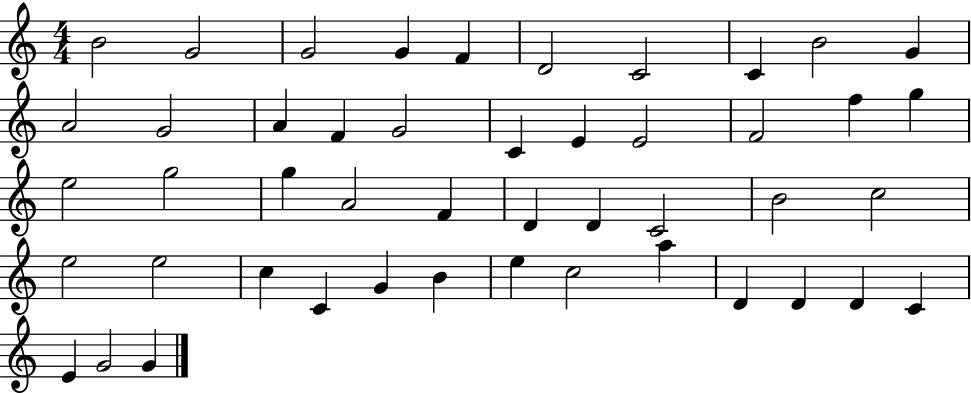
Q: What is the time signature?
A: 4/4